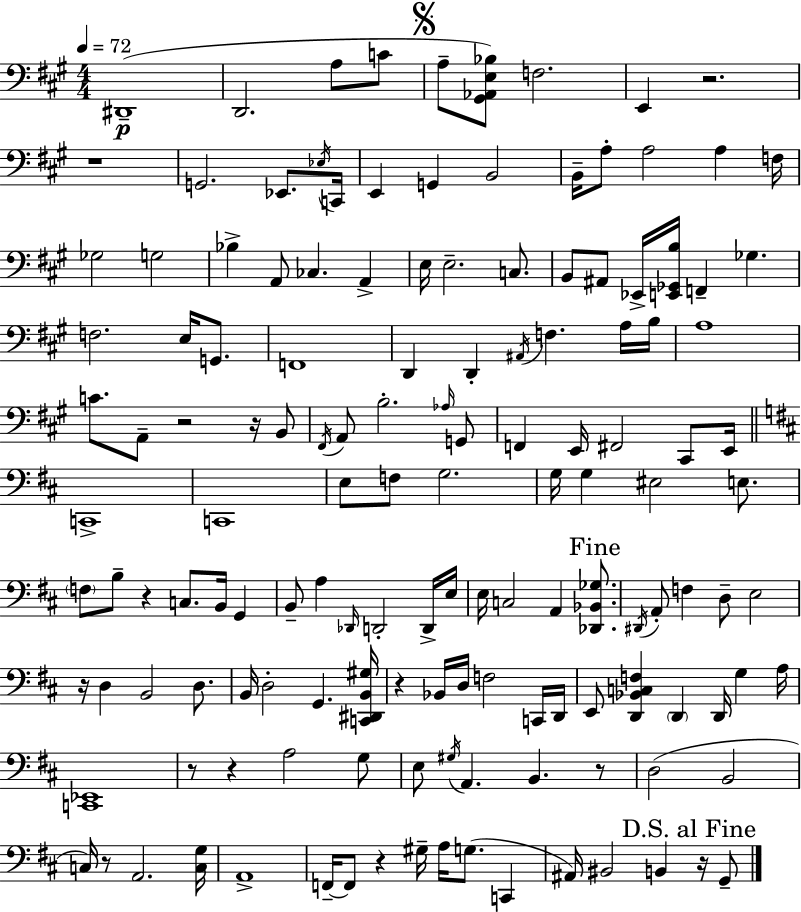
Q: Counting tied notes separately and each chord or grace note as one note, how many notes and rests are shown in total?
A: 142